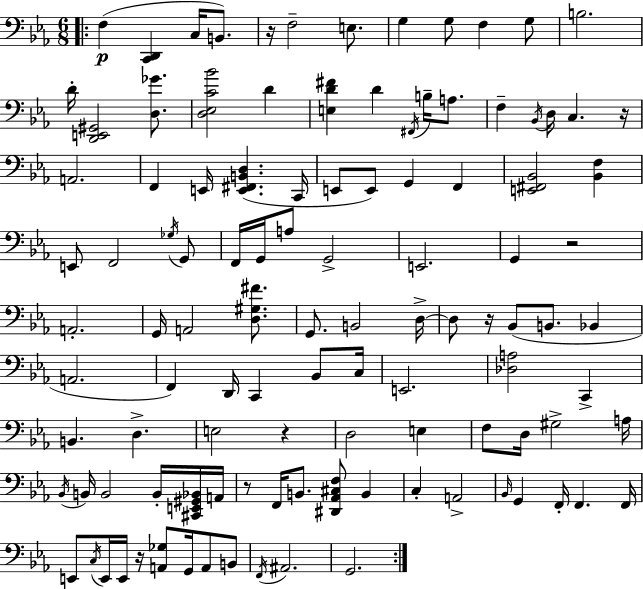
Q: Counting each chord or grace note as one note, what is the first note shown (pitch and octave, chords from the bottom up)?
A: F3